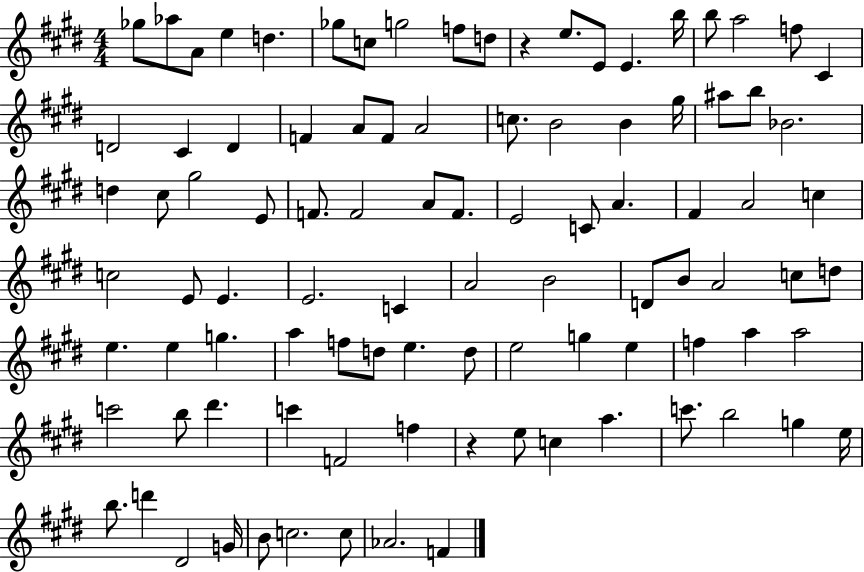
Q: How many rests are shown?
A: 2